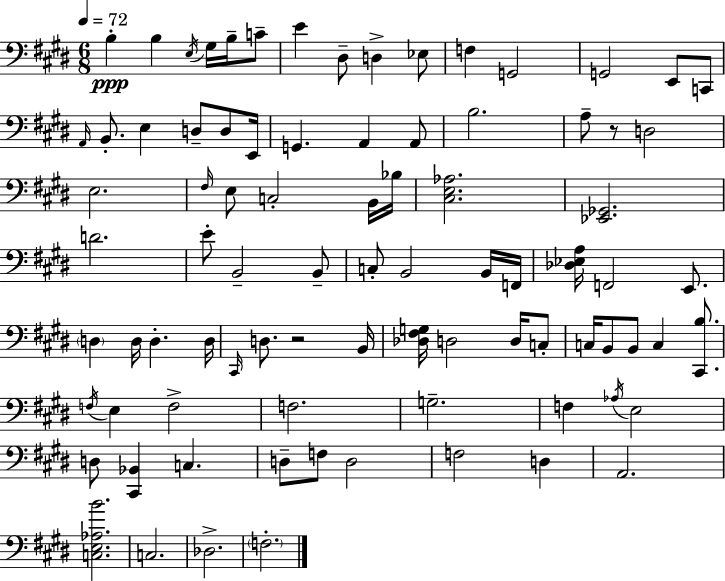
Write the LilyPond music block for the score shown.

{
  \clef bass
  \numericTimeSignature
  \time 6/8
  \key e \major
  \tempo 4 = 72
  b4-.\ppp b4 \acciaccatura { e16 } gis16 b16-- c'8-- | e'4 dis8-- d4-> ees8 | f4 g,2 | g,2 e,8 c,8 | \break \grace { a,16 } b,8.-. e4 d8-- d8 e,16 | g,4. a,4 a,8 | b2. | a8-- r8 d2 | \break e2. | \grace { fis16 } e8 c2-. b,16 bes16 | <cis e aes>2. | <ees, ges,>2. | \break d'2. | e'8-. b,2-- b,8-- | c8-. b,2 b,16 f,16 | <des ees a>16 f,2 e,8. | \break \parenthesize d4 d16 d4.-. d16 | \grace { cis,16 } d8. r2 b,16 | <des fis g>16 d2 d16 c8-. | c16 b,8 b,8 c4 <cis, b>8. | \break \acciaccatura { f16 } e4 f2-> | f2. | g2.-- | f4 \acciaccatura { aes16 } e2 | \break d8 <cis, bes,>4 c4. | d8-- f8 d2 | f2 d4 | a,2. | \break <c e aes b'>2. | c2. | des2.-> | \parenthesize f2.-. | \break \bar "|."
}